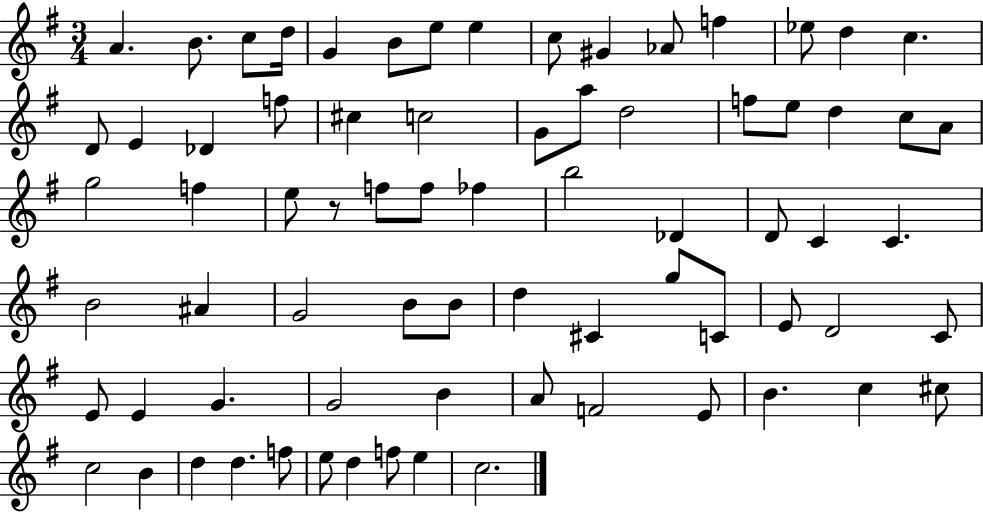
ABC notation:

X:1
T:
M:3/4
L:1/8
K:G
A3 B3/2 c d/2 | G2 B e e2 | c ^G2 _A =f2 | _e d2 c3 |
D E2 _D2 =f | ^c2 =c4 | G a d4 | =f e d2 c A |
g4 =f2 | e z =f =f _f2 | b4 _D2 | D C2 C3 |
B4 ^A2 | G4 B B | d2 ^C2 g =C | E D4 C |
E E2 G3 | G4 B2 | A =F4 E | B3 c2 ^c |
c4 B2 | d2 d3 =f | e d2 =f e2 | c6 |]